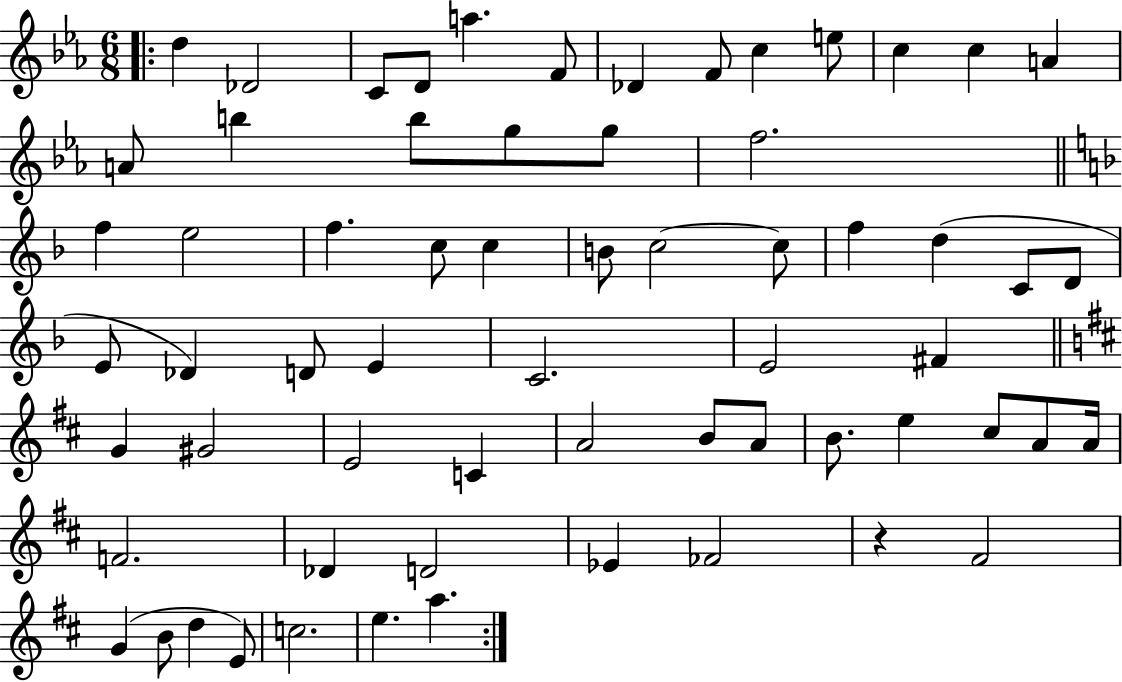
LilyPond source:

{
  \clef treble
  \numericTimeSignature
  \time 6/8
  \key ees \major
  \repeat volta 2 { \bar ".|:" d''4 des'2 | c'8 d'8 a''4. f'8 | des'4 f'8 c''4 e''8 | c''4 c''4 a'4 | \break a'8 b''4 b''8 g''8 g''8 | f''2. | \bar "||" \break \key d \minor f''4 e''2 | f''4. c''8 c''4 | b'8 c''2~ c''8 | f''4 d''4( c'8 d'8 | \break e'8 des'4) d'8 e'4 | c'2. | e'2 fis'4 | \bar "||" \break \key d \major g'4 gis'2 | e'2 c'4 | a'2 b'8 a'8 | b'8. e''4 cis''8 a'8 a'16 | \break f'2. | des'4 d'2 | ees'4 fes'2 | r4 fis'2 | \break g'4( b'8 d''4 e'8) | c''2. | e''4. a''4. | }
}